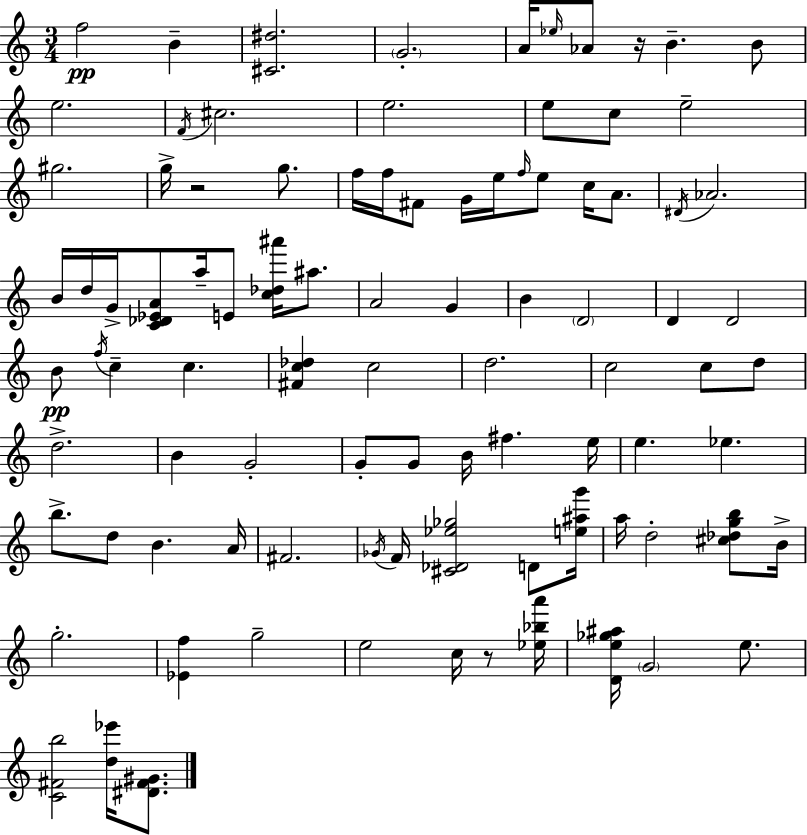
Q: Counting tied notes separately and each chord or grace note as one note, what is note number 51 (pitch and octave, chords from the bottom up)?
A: D5